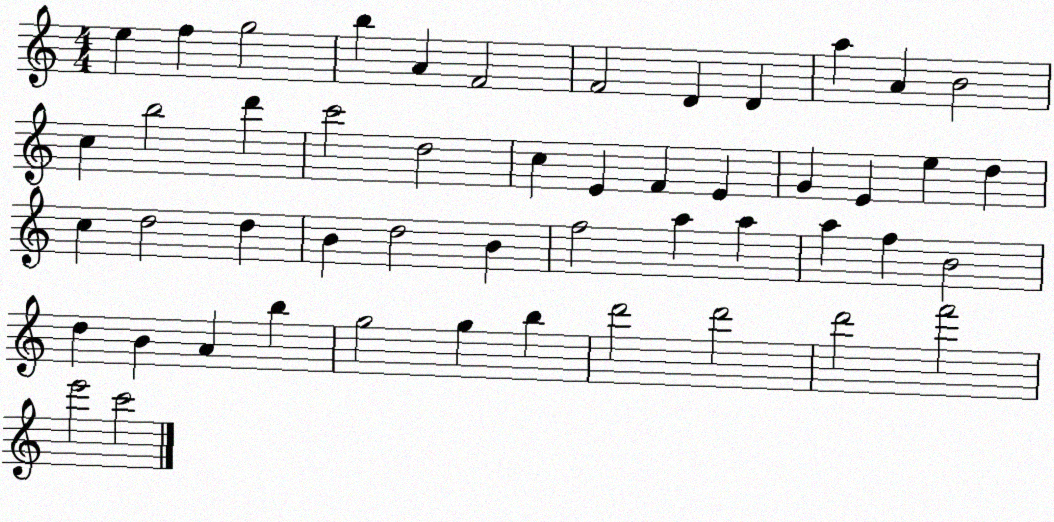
X:1
T:
M:4/4
L:1/8
K:C
e2 f2 g4 | b2 A2 F4 | F4 D2 D2 | a2 A2 B4 |
c2 b4 d'2 | c'4 d4 | c2 E2 F2 E2 | G2 E2 e2 d2 |
c2 d4 d2 | B2 d4 B2 | f4 a2 a2 | a2 f2 B4 |
d2 B2 A2 b2 | g4 g2 b2 | d'4 d'4 | d'4 f'4 |
e'4 c'4 |]